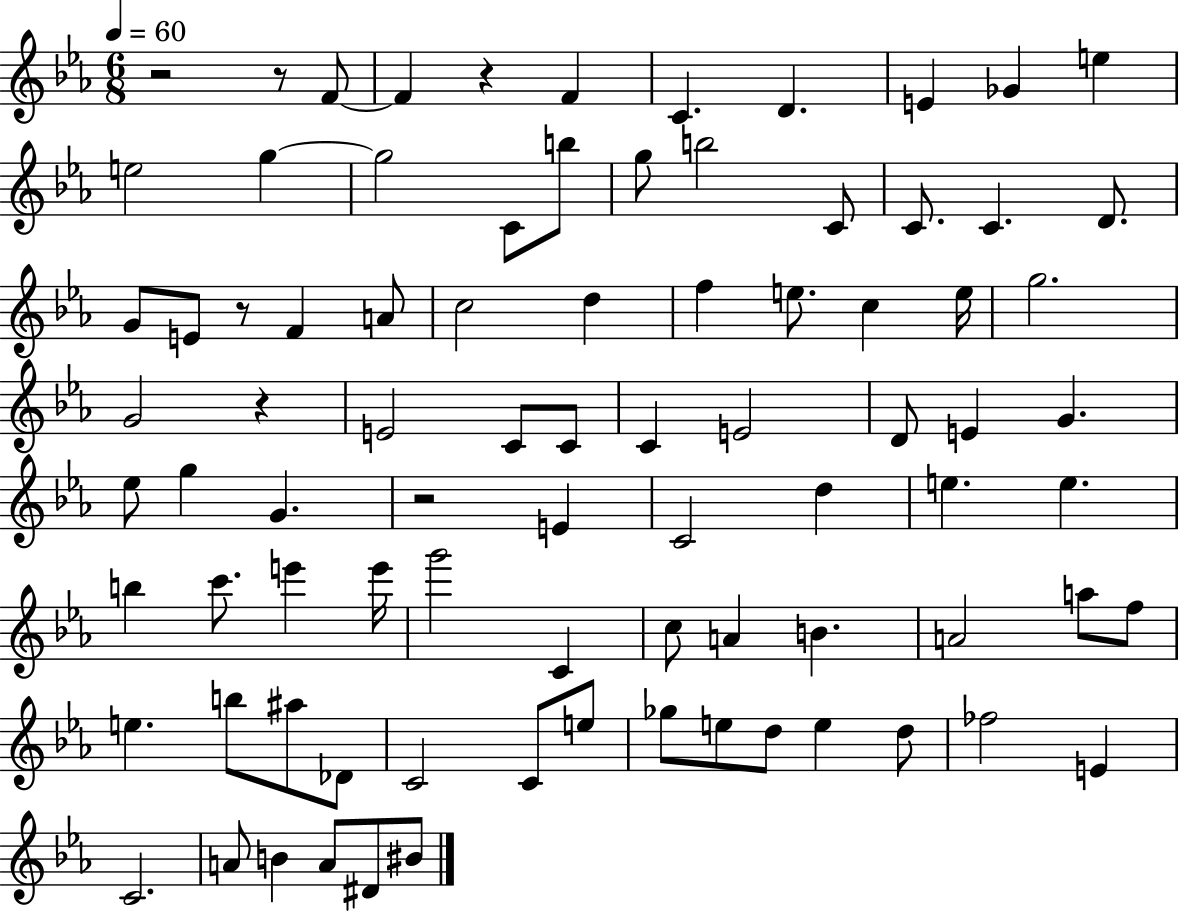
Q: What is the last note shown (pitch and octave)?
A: B#4